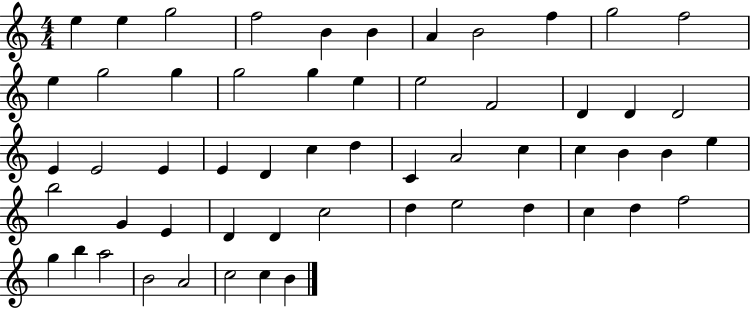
X:1
T:
M:4/4
L:1/8
K:C
e2 e2 g4 | f4 B2 B2 | A2 B4 f2 | g4 f4 |
e2 g4 g2 | g4 g2 e2 | e4 F4 | D2 D2 D4 |
E2 E4 E2 | E2 D2 c2 d2 | C2 A4 c2 | c2 B2 B2 e2 |
b4 G2 E2 | D2 D2 c4 | d2 e4 d2 | c2 d2 f4 |
g2 b2 a4 | B4 A4 | c4 c2 B2 |]